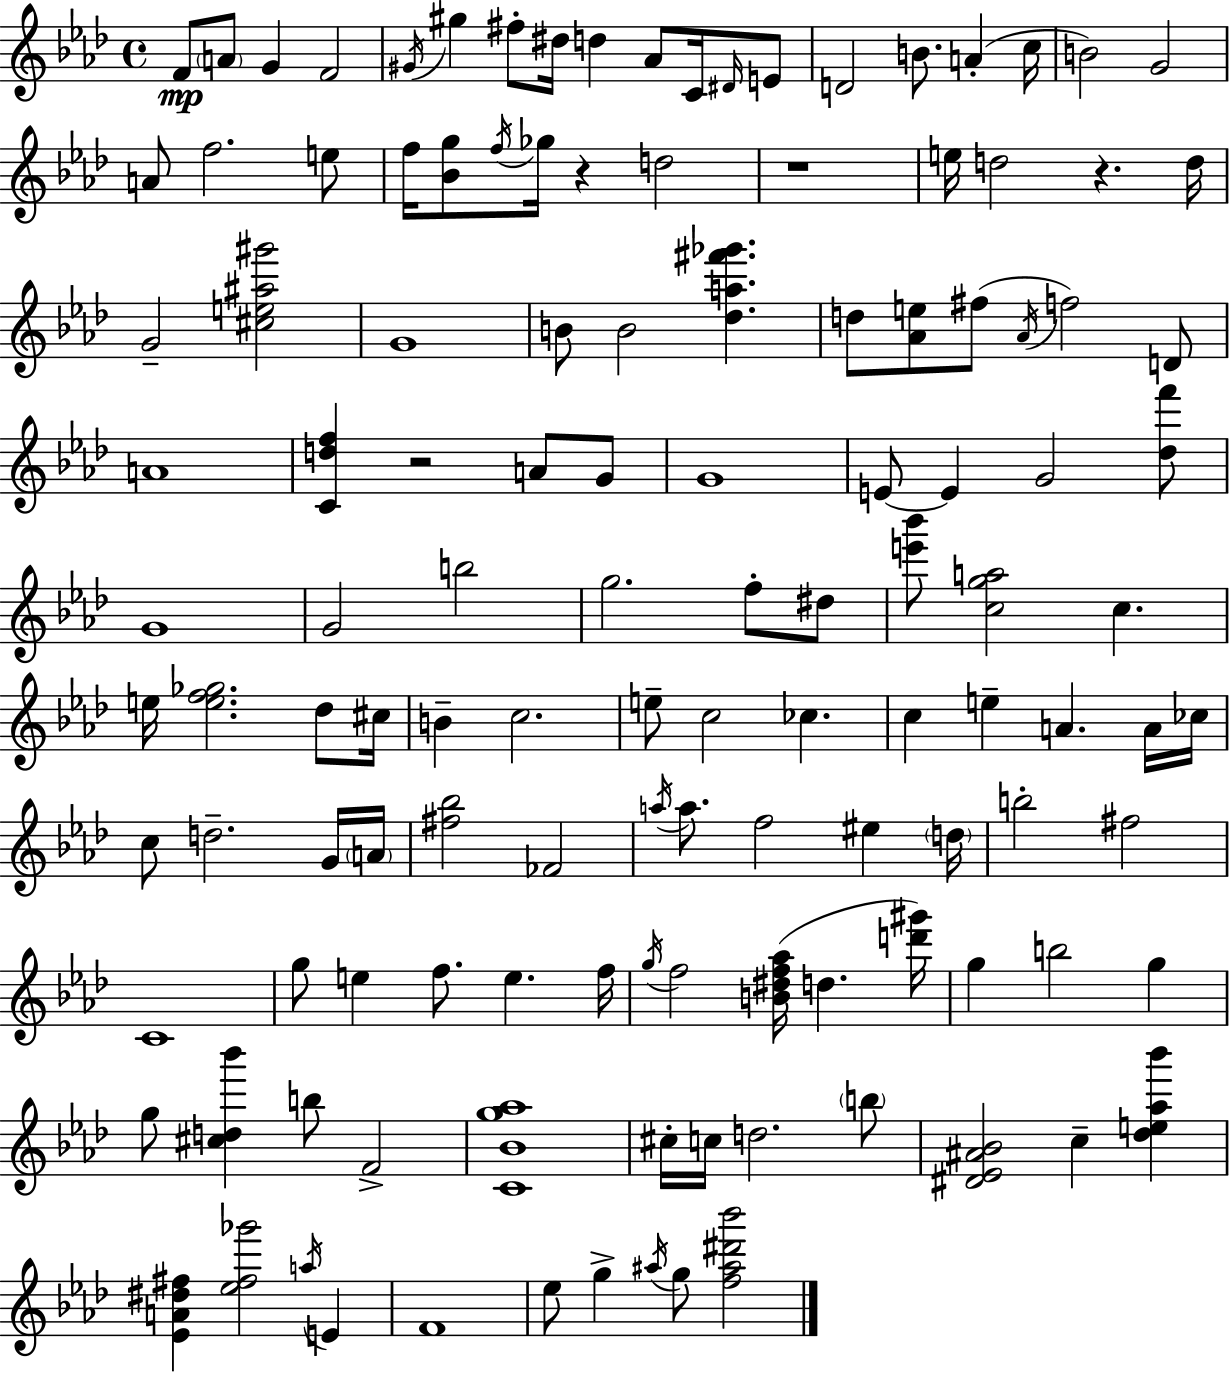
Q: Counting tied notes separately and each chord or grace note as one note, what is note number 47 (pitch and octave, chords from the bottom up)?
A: G4